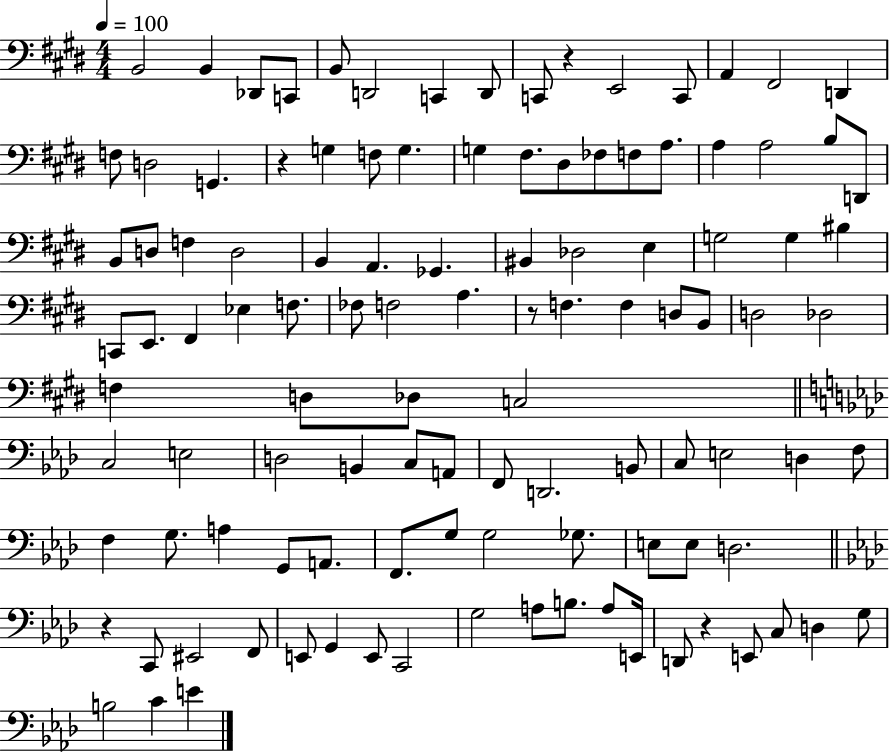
{
  \clef bass
  \numericTimeSignature
  \time 4/4
  \key e \major
  \tempo 4 = 100
  b,2 b,4 des,8 c,8 | b,8 d,2 c,4 d,8 | c,8 r4 e,2 c,8 | a,4 fis,2 d,4 | \break f8 d2 g,4. | r4 g4 f8 g4. | g4 fis8. dis8 fes8 f8 a8. | a4 a2 b8 d,8 | \break b,8 d8 f4 d2 | b,4 a,4. ges,4. | bis,4 des2 e4 | g2 g4 bis4 | \break c,8 e,8. fis,4 ees4 f8. | fes8 f2 a4. | r8 f4. f4 d8 b,8 | d2 des2 | \break f4 d8 des8 c2 | \bar "||" \break \key aes \major c2 e2 | d2 b,4 c8 a,8 | f,8 d,2. b,8 | c8 e2 d4 f8 | \break f4 g8. a4 g,8 a,8. | f,8. g8 g2 ges8. | e8 e8 d2. | \bar "||" \break \key aes \major r4 c,8 eis,2 f,8 | e,8 g,4 e,8 c,2 | g2 a8 b8. a8 e,16 | d,8 r4 e,8 c8 d4 g8 | \break b2 c'4 e'4 | \bar "|."
}